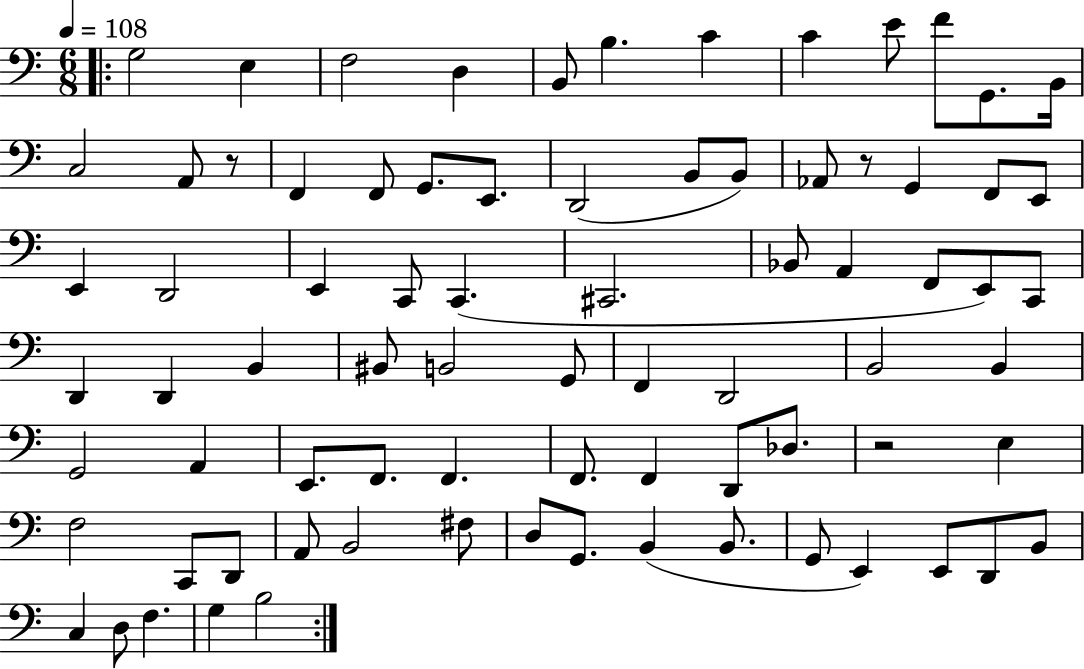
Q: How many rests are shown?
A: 3